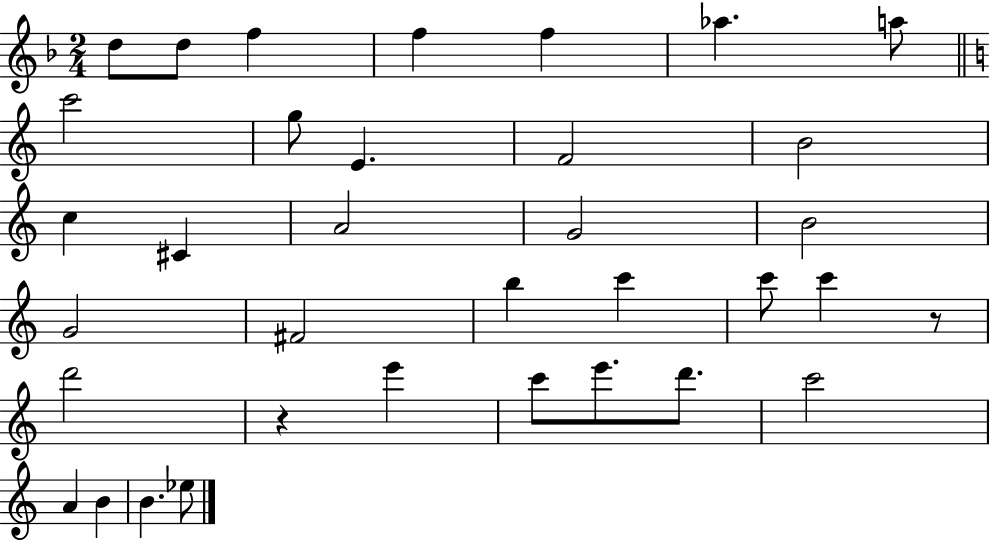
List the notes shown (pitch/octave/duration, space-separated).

D5/e D5/e F5/q F5/q F5/q Ab5/q. A5/e C6/h G5/e E4/q. F4/h B4/h C5/q C#4/q A4/h G4/h B4/h G4/h F#4/h B5/q C6/q C6/e C6/q R/e D6/h R/q E6/q C6/e E6/e. D6/e. C6/h A4/q B4/q B4/q. Eb5/e